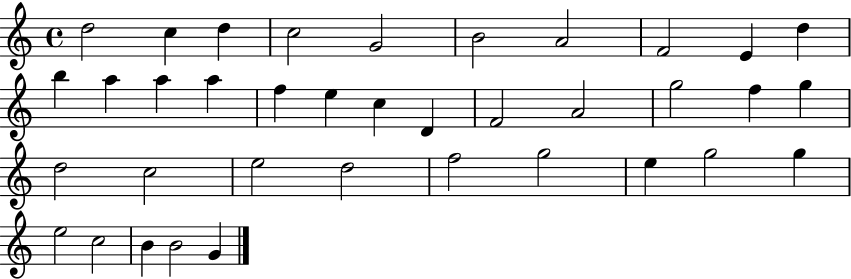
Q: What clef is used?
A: treble